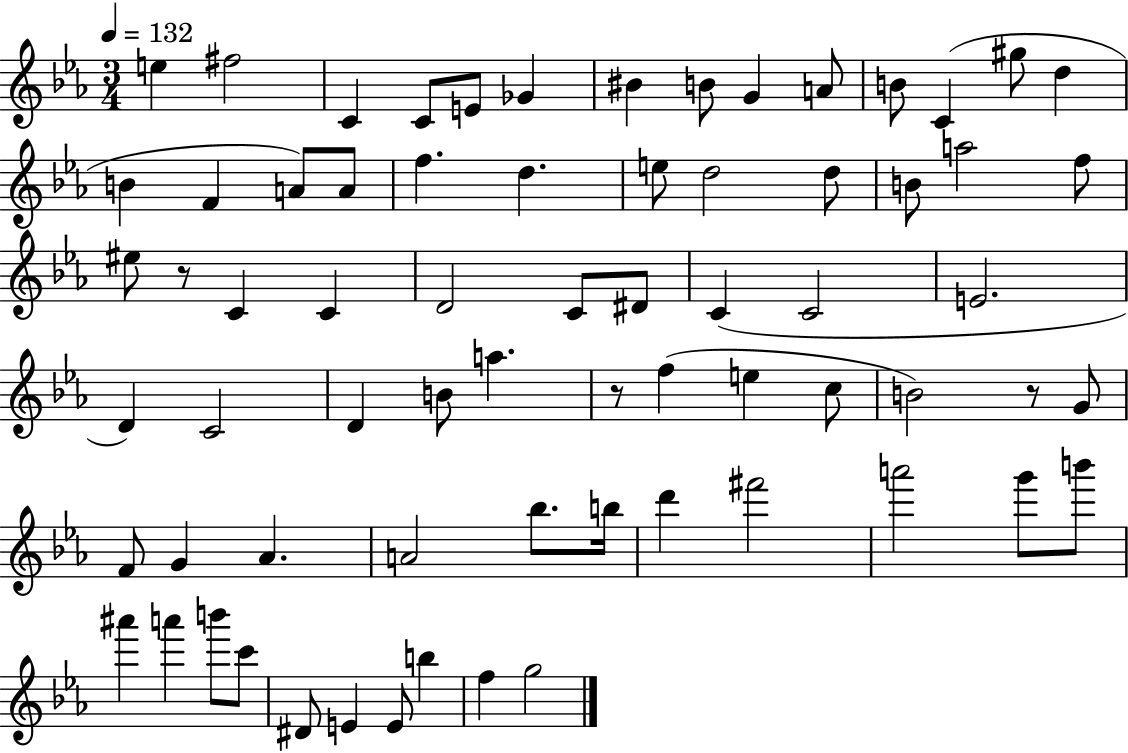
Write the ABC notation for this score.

X:1
T:
M:3/4
L:1/8
Q:1/4=132
K:Eb
=e2 ^f4 | C2 C =E _G2 | ^B2 =B G2 =A | =B (C2 ^g d2 |
=B2 F2 =A) =A | f3 d3 | =e d4 d | =B =a4 f |
^e z C2 C2 | D4 C ^D | (C2 C4 | =E6 |
D2) C4 | D2 =B =a3 | z (f2 =e2 c | =B4) z G |
F G2 A3 | =A4 b3/2 =b/2 | d'2 ^f'4 | =a'4 g' =b' |
^a'2 =a'2 =b' c' | ^D =E2 =E =b2 | f2 g4 |]